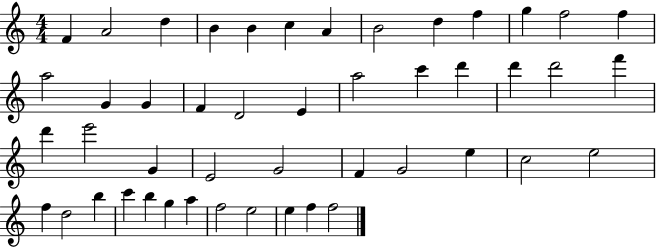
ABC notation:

X:1
T:
M:4/4
L:1/8
K:C
F2 A4 d2 | B2 B2 c2 A2 | B4 d2 f2 | g2 f4 f2 |
a4 G2 G2 | F2 D4 E2 | a4 c'2 d'2 | d'2 d'4 f'2 |
d'2 e'4 G2 | E4 G4 | F2 G4 e2 | c4 e4 |
f2 d4 b2 | c'2 b2 g2 a2 | f4 e4 | e2 f2 f4 |]